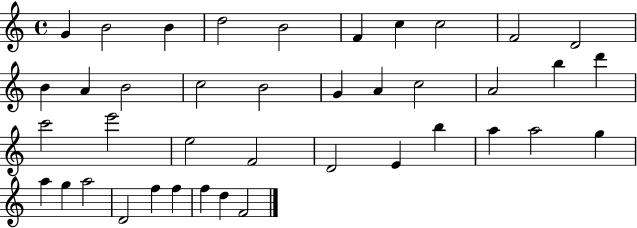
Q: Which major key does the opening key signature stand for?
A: C major